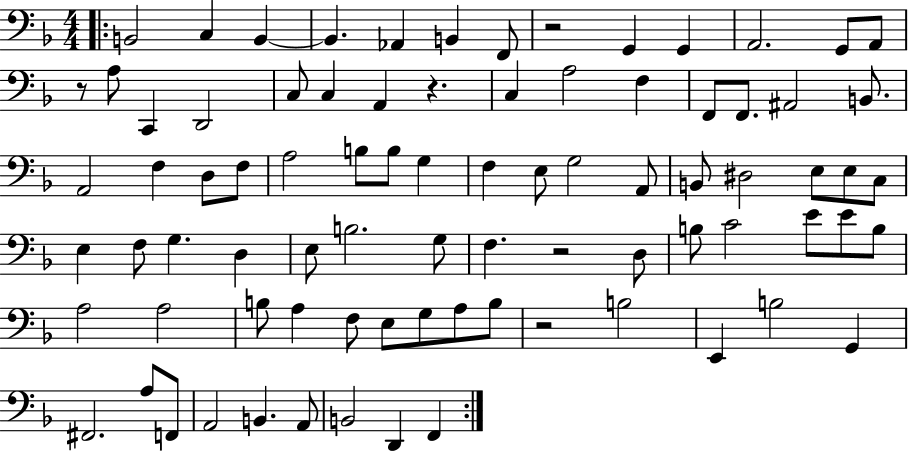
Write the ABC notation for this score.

X:1
T:
M:4/4
L:1/8
K:F clef=bass
|: =B,,4 C,2 =B,,2- | =B,,3 _A,,2 =B,,2 F,, | z4 G,,2 G,,2 | A,,6 G,, A,, |
z A, C,,2 D,,4 | C, C,2 A,,2 z3 | C,2 A,4 F,2 | F,, F,,3/2 ^A,,4 =B,,3/2 |
A,,4 F,2 D, F, | A,4 =B, =B, G,2 | F,2 E, G,4 A,, | =B,, ^D,4 E, E, C, |
E,2 F, G,3 D,2 | E, =B,6 G, | F,3 z4 D, | =B, C4 E E =B, |
A,4 A,4 | =B, A,2 F, E, G, A, =B, | z4 =B,4 | E,,2 =B,4 G,,2 |
^F,,6 A, =F,, | A,,4 =B,,3 A,, | =B,,4 D,,2 F,,2 :|